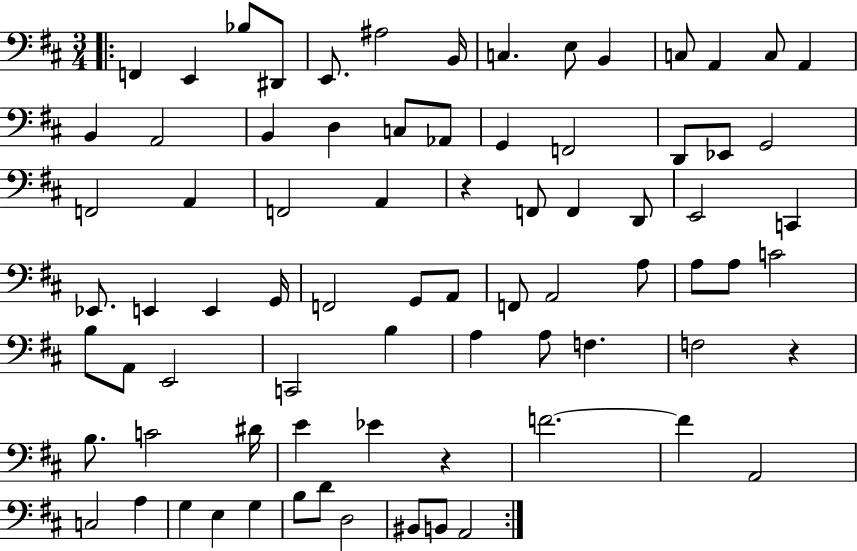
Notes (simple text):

F2/q E2/q Bb3/e D#2/e E2/e. A#3/h B2/s C3/q. E3/e B2/q C3/e A2/q C3/e A2/q B2/q A2/h B2/q D3/q C3/e Ab2/e G2/q F2/h D2/e Eb2/e G2/h F2/h A2/q F2/h A2/q R/q F2/e F2/q D2/e E2/h C2/q Eb2/e. E2/q E2/q G2/s F2/h G2/e A2/e F2/e A2/h A3/e A3/e A3/e C4/h B3/e A2/e E2/h C2/h B3/q A3/q A3/e F3/q. F3/h R/q B3/e. C4/h D#4/s E4/q Eb4/q R/q F4/h. F4/q A2/h C3/h A3/q G3/q E3/q G3/q B3/e D4/e D3/h B#2/e B2/e A2/h